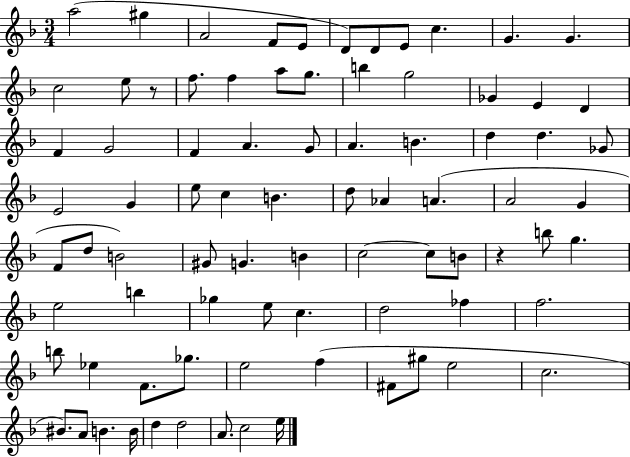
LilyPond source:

{
  \clef treble
  \numericTimeSignature
  \time 3/4
  \key f \major
  a''2( gis''4 | a'2 f'8 e'8 | d'8) d'8 e'8 c''4. | g'4. g'4. | \break c''2 e''8 r8 | f''8. f''4 a''8 g''8. | b''4 g''2 | ges'4 e'4 d'4 | \break f'4 g'2 | f'4 a'4. g'8 | a'4. b'4. | d''4 d''4. ges'8 | \break e'2 g'4 | e''8 c''4 b'4. | d''8 aes'4 a'4.( | a'2 g'4 | \break f'8 d''8 b'2) | gis'8 g'4. b'4 | c''2~ c''8 b'8 | r4 b''8 g''4. | \break e''2 b''4 | ges''4 e''8 c''4. | d''2 fes''4 | f''2. | \break b''8 ees''4 f'8. ges''8. | e''2 f''4( | fis'8 gis''8 e''2 | c''2. | \break bis'8.) a'8 b'4. b'16 | d''4 d''2 | a'8. c''2 e''16 | \bar "|."
}